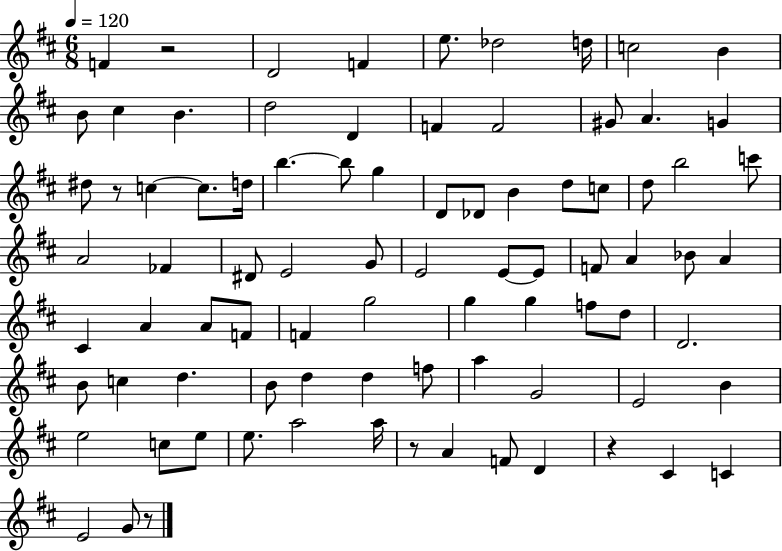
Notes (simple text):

F4/q R/h D4/h F4/q E5/e. Db5/h D5/s C5/h B4/q B4/e C#5/q B4/q. D5/h D4/q F4/q F4/h G#4/e A4/q. G4/q D#5/e R/e C5/q C5/e. D5/s B5/q. B5/e G5/q D4/e Db4/e B4/q D5/e C5/e D5/e B5/h C6/e A4/h Fb4/q D#4/e E4/h G4/e E4/h E4/e E4/e F4/e A4/q Bb4/e A4/q C#4/q A4/q A4/e F4/e F4/q G5/h G5/q G5/q F5/e D5/e D4/h. B4/e C5/q D5/q. B4/e D5/q D5/q F5/e A5/q G4/h E4/h B4/q E5/h C5/e E5/e E5/e. A5/h A5/s R/e A4/q F4/e D4/q R/q C#4/q C4/q E4/h G4/e R/e